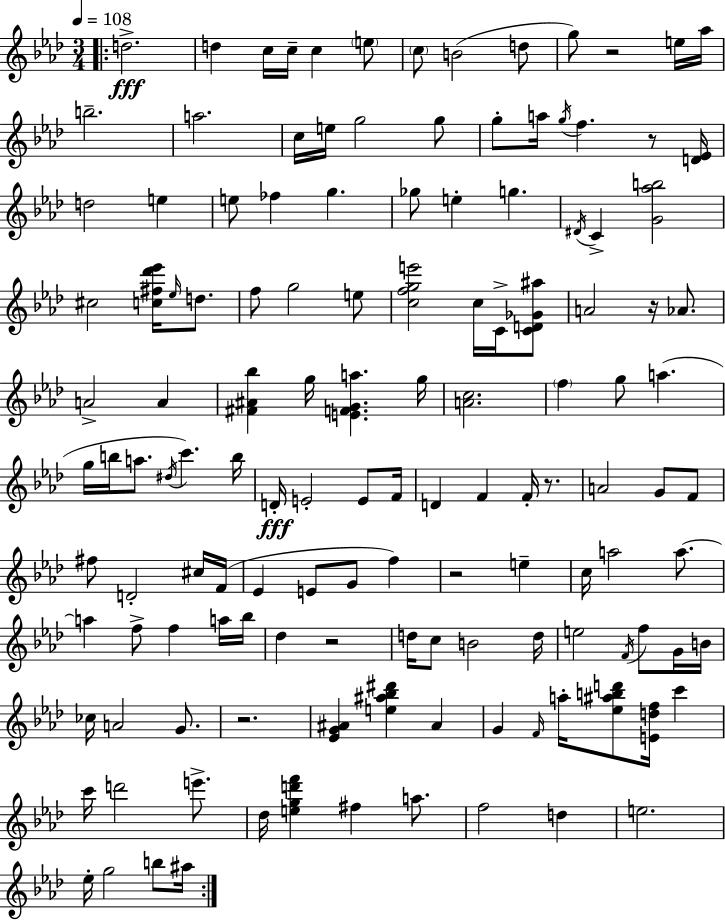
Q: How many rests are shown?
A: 7